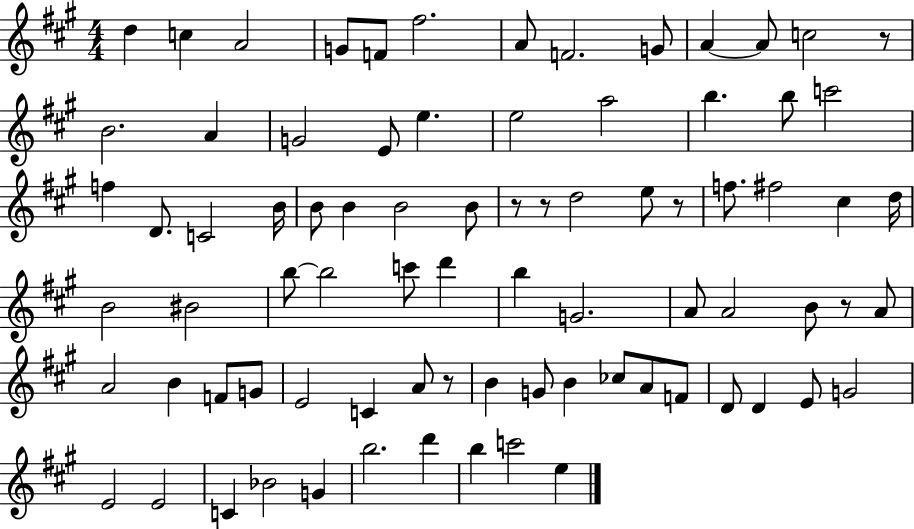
{
  \clef treble
  \numericTimeSignature
  \time 4/4
  \key a \major
  d''4 c''4 a'2 | g'8 f'8 fis''2. | a'8 f'2. g'8 | a'4~ a'8 c''2 r8 | \break b'2. a'4 | g'2 e'8 e''4. | e''2 a''2 | b''4. b''8 c'''2 | \break f''4 d'8. c'2 b'16 | b'8 b'4 b'2 b'8 | r8 r8 d''2 e''8 r8 | f''8. fis''2 cis''4 d''16 | \break b'2 bis'2 | b''8~ b''2 c'''8 d'''4 | b''4 g'2. | a'8 a'2 b'8 r8 a'8 | \break a'2 b'4 f'8 g'8 | e'2 c'4 a'8 r8 | b'4 g'8 b'4 ces''8 a'8 f'8 | d'8 d'4 e'8 g'2 | \break e'2 e'2 | c'4 bes'2 g'4 | b''2. d'''4 | b''4 c'''2 e''4 | \break \bar "|."
}